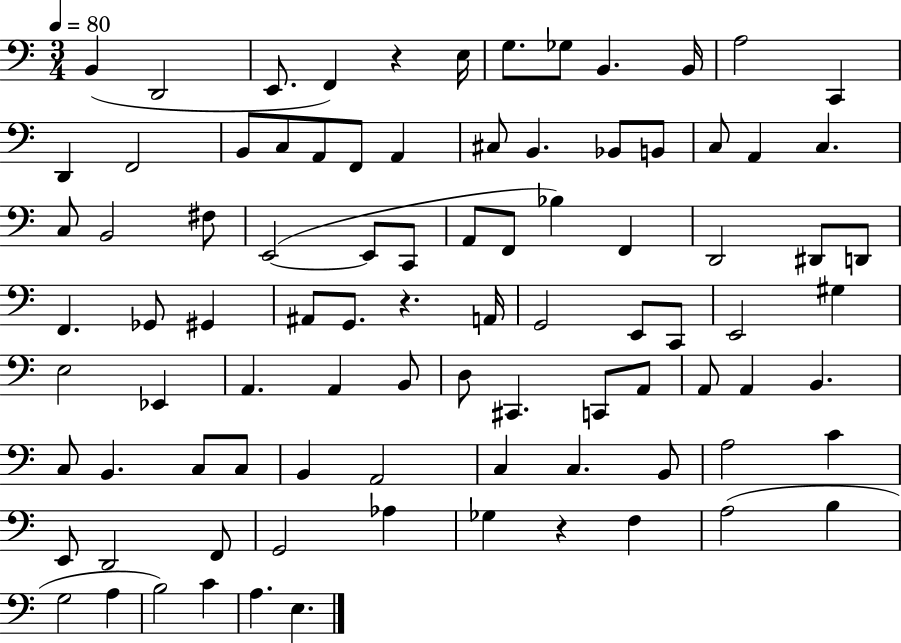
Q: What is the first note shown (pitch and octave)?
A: B2